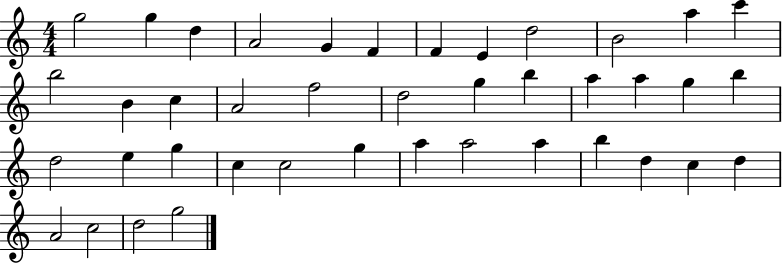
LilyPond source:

{
  \clef treble
  \numericTimeSignature
  \time 4/4
  \key c \major
  g''2 g''4 d''4 | a'2 g'4 f'4 | f'4 e'4 d''2 | b'2 a''4 c'''4 | \break b''2 b'4 c''4 | a'2 f''2 | d''2 g''4 b''4 | a''4 a''4 g''4 b''4 | \break d''2 e''4 g''4 | c''4 c''2 g''4 | a''4 a''2 a''4 | b''4 d''4 c''4 d''4 | \break a'2 c''2 | d''2 g''2 | \bar "|."
}